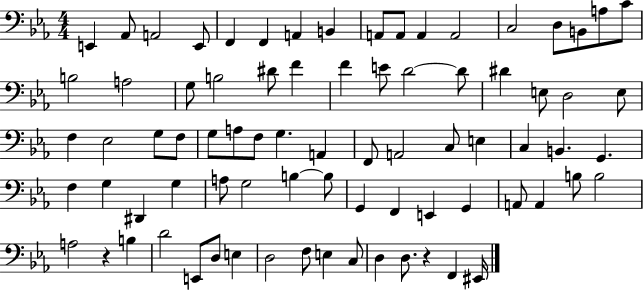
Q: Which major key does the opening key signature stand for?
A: Eb major